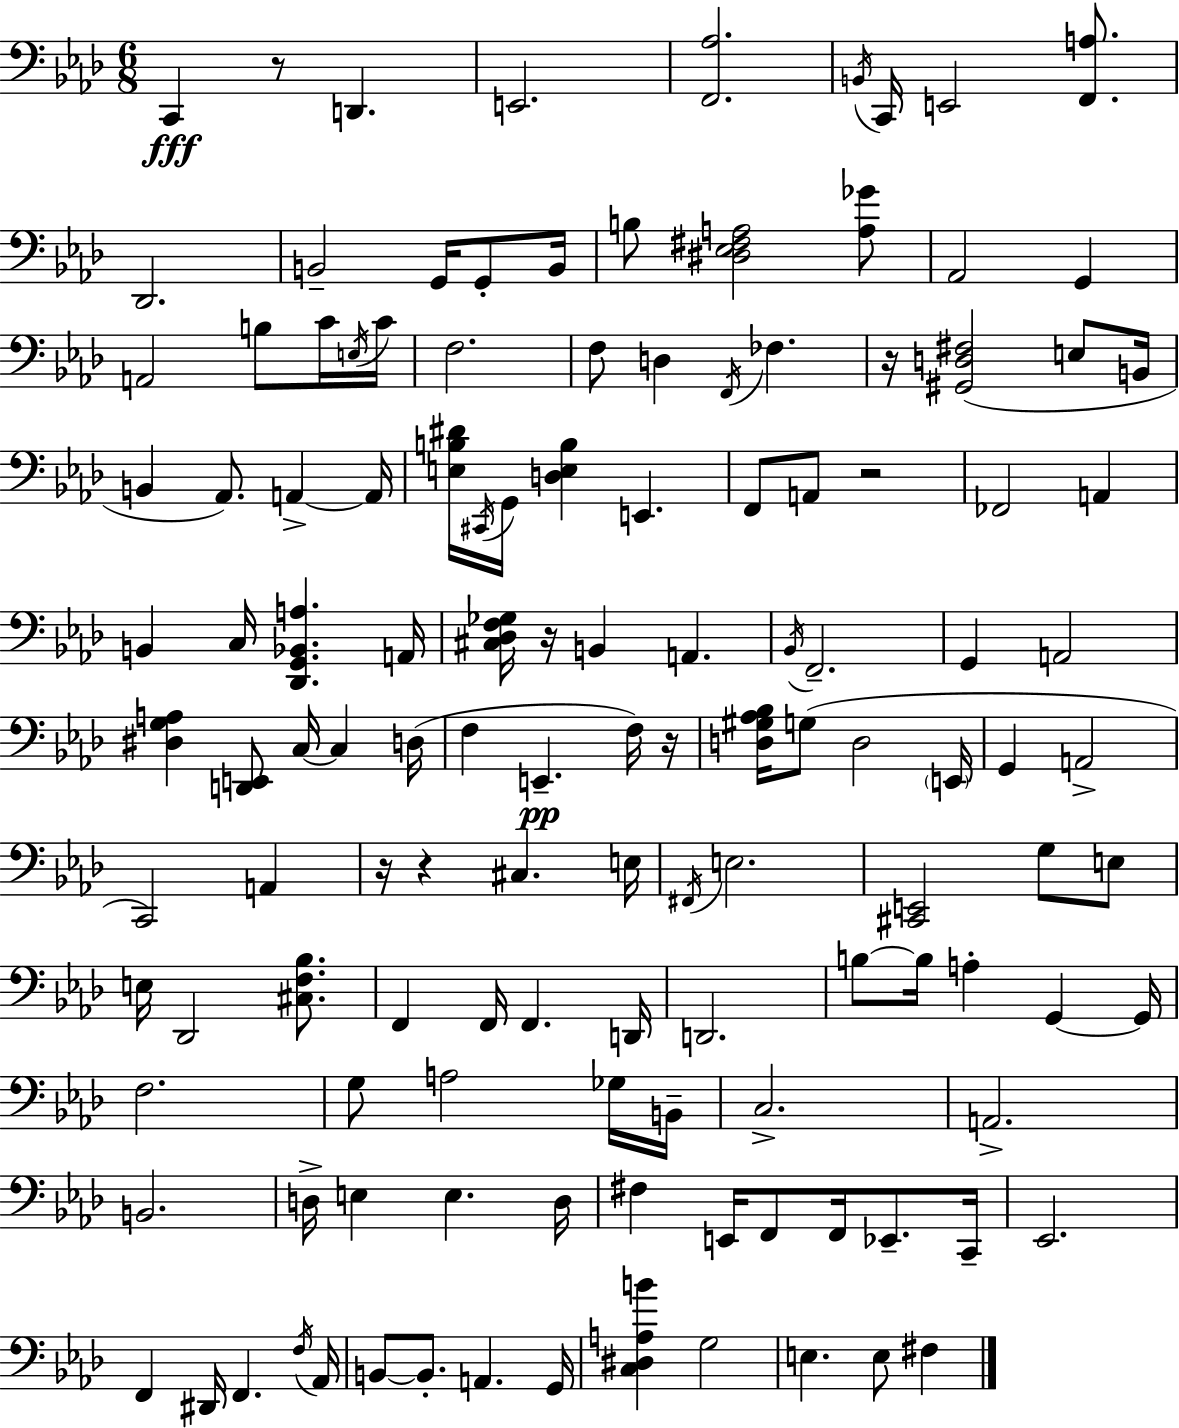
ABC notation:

X:1
T:
M:6/8
L:1/8
K:Ab clef=bass
!fff!C,,2 z =D,,3 | =E,,6 | [F,,A,]6 | {/=B,,/2} C,,/2 =E,,4 [F,,=A,]3/2 |
D,,6 | !tenuto!=B,,4 G,,/2 .G,, =B,,/2 | =B, [^D,E,^F,=A,]4 [=A,_G] | A,,4 G,,2 |
=A,,4 =B, C/2 {/=E,/2} C/2 | F,6 | F, =D,2 {/F,,/2} _F,3 | z/2 ([^G,,=D,^F,]4 =E, =B,,/2 |
=B,,2 A,,3/2) !accent!=A,,2- =A,,/2 | [=E,=B,^D]/2 {/^C,,/2} G,,/2 [=D,=E,=B,]2 =E,,3 | F,, =A,, z4 | _F,,4 =A,,2 |
=B,,2 C,/2 [D,,G,,_B,,=A,]3 =A,,/2 | [^C,D,F,_G,]/2 z/2 =B,,2 =A,,3 | {/B,,/2} !tenuto!F,,6 | G,,2 =A,,4 |
[^D,G,=A,]2 [=D,,=E,,] C,/2- C,2 (=D,/2 | F,2 !pp!!tenuto!=E,,3 F,/2) z/2 | [=D,^G,A,B,]/2 (=G, =D,4 =E,,/2 | G,,2 !accent!=A,,4 |
C,,4) =A,,2 | z/2 z2 ^C,3 =E,/2 | {/^F,,/2} =E,6 | [^C,,=E,,]4 G, =E, |
=E,/2 D,,4 [^C,F,B,]3/2 | F,,2 F,,/2 F,,3 =D,,/2 | =D,,6 | =B,- =B,/2 .=A,2 G,,2- G,,/2 |
F,6 | G, =A,4 _G,/2 !tenuto!=B,,/2 | !accent!C,6 | !accent!=A,,6 |
=B,,6 | !accent!=D,/2 =E,2 =E,3 =D,/2 | ^F,2 =E,,/2 =F,, =F,,/2 !tenuto!_E,,3/2 !tenuto!C,,/2 | E,,6 |
F,,2 ^D,,/2 F,,3 {/F,/2} A,,/2 | =B,,- .=B,,3/2 =A,,3 G,,/2 | [C,^D,=A,=B]2 G,4 | =E,3 =E, ^F,2 |]